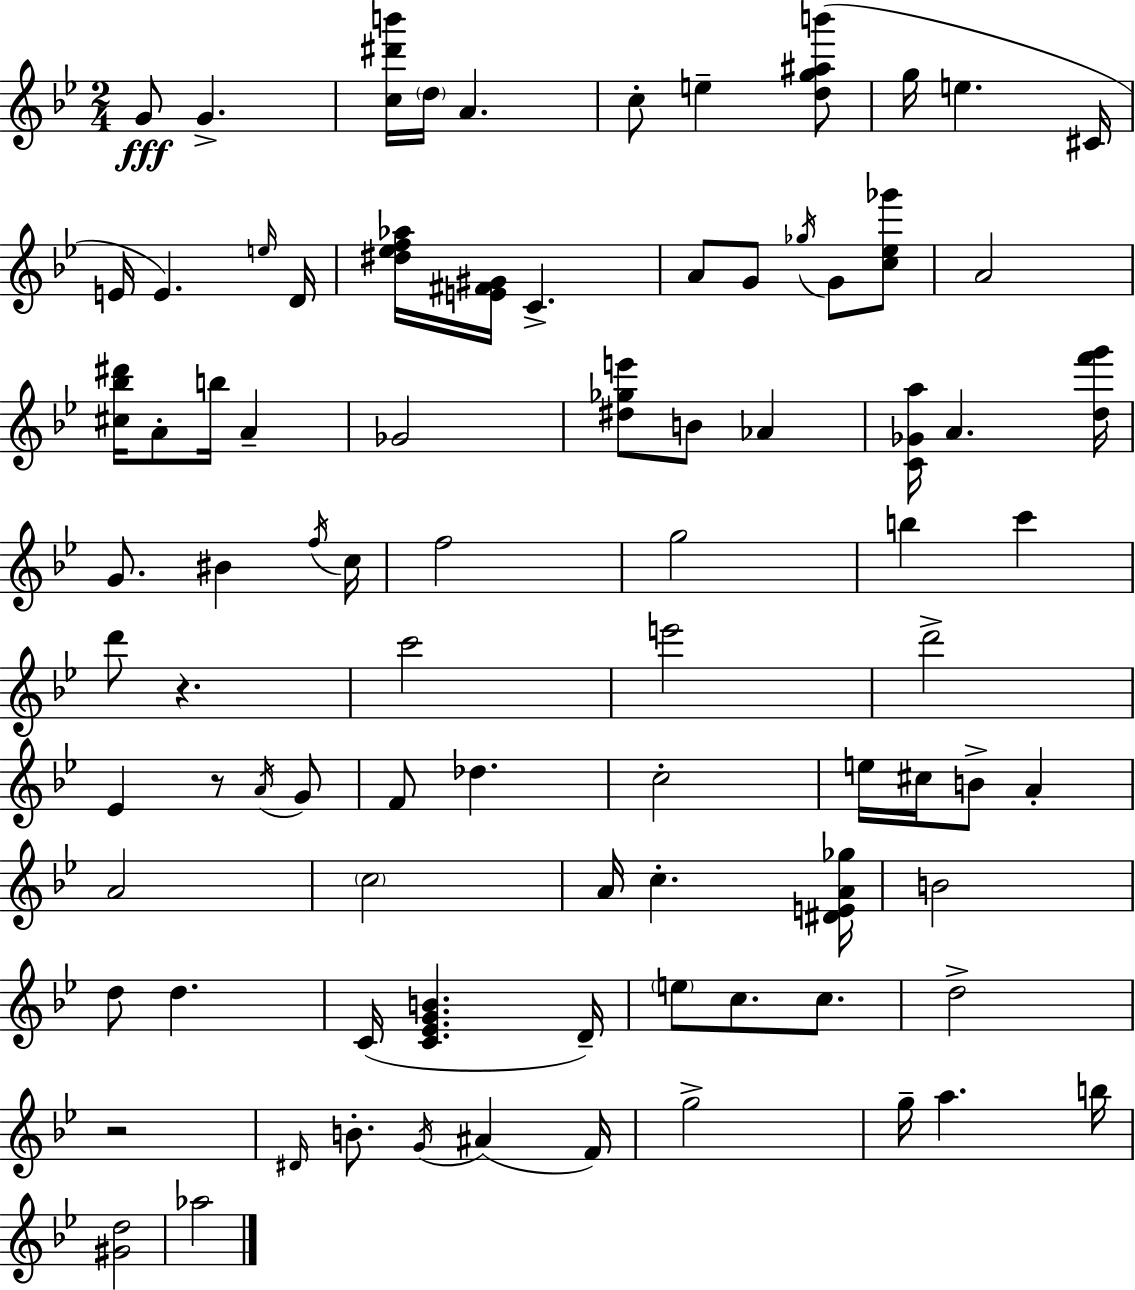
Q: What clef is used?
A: treble